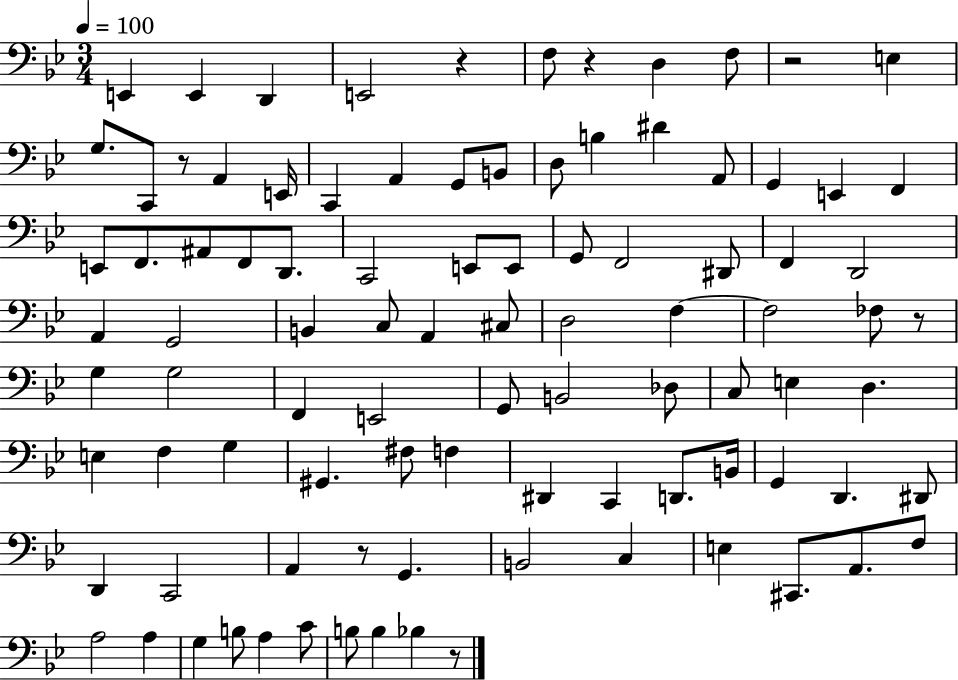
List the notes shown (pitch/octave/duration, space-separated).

E2/q E2/q D2/q E2/h R/q F3/e R/q D3/q F3/e R/h E3/q G3/e. C2/e R/e A2/q E2/s C2/q A2/q G2/e B2/e D3/e B3/q D#4/q A2/e G2/q E2/q F2/q E2/e F2/e. A#2/e F2/e D2/e. C2/h E2/e E2/e G2/e F2/h D#2/e F2/q D2/h A2/q G2/h B2/q C3/e A2/q C#3/e D3/h F3/q F3/h Fb3/e R/e G3/q G3/h F2/q E2/h G2/e B2/h Db3/e C3/e E3/q D3/q. E3/q F3/q G3/q G#2/q. F#3/e F3/q D#2/q C2/q D2/e. B2/s G2/q D2/q. D#2/e D2/q C2/h A2/q R/e G2/q. B2/h C3/q E3/q C#2/e. A2/e. F3/e A3/h A3/q G3/q B3/e A3/q C4/e B3/e B3/q Bb3/q R/e